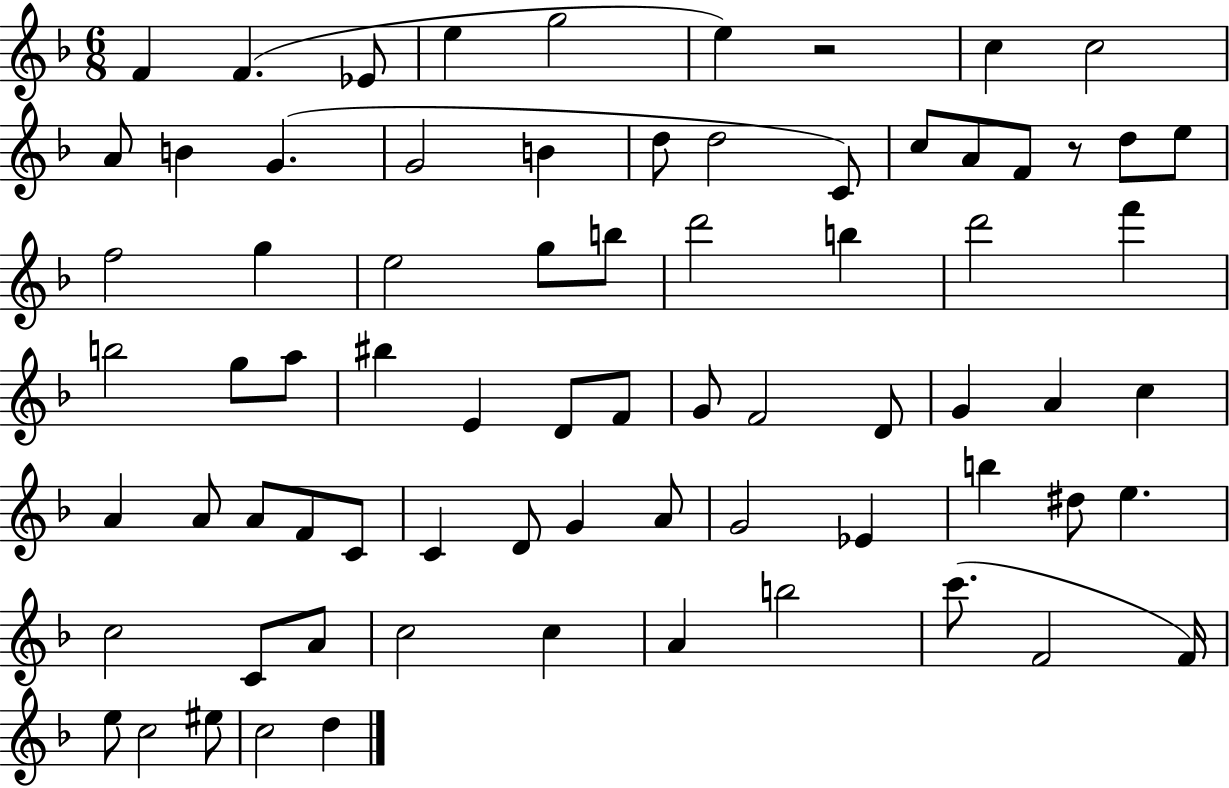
F4/q F4/q. Eb4/e E5/q G5/h E5/q R/h C5/q C5/h A4/e B4/q G4/q. G4/h B4/q D5/e D5/h C4/e C5/e A4/e F4/e R/e D5/e E5/e F5/h G5/q E5/h G5/e B5/e D6/h B5/q D6/h F6/q B5/h G5/e A5/e B#5/q E4/q D4/e F4/e G4/e F4/h D4/e G4/q A4/q C5/q A4/q A4/e A4/e F4/e C4/e C4/q D4/e G4/q A4/e G4/h Eb4/q B5/q D#5/e E5/q. C5/h C4/e A4/e C5/h C5/q A4/q B5/h C6/e. F4/h F4/s E5/e C5/h E#5/e C5/h D5/q